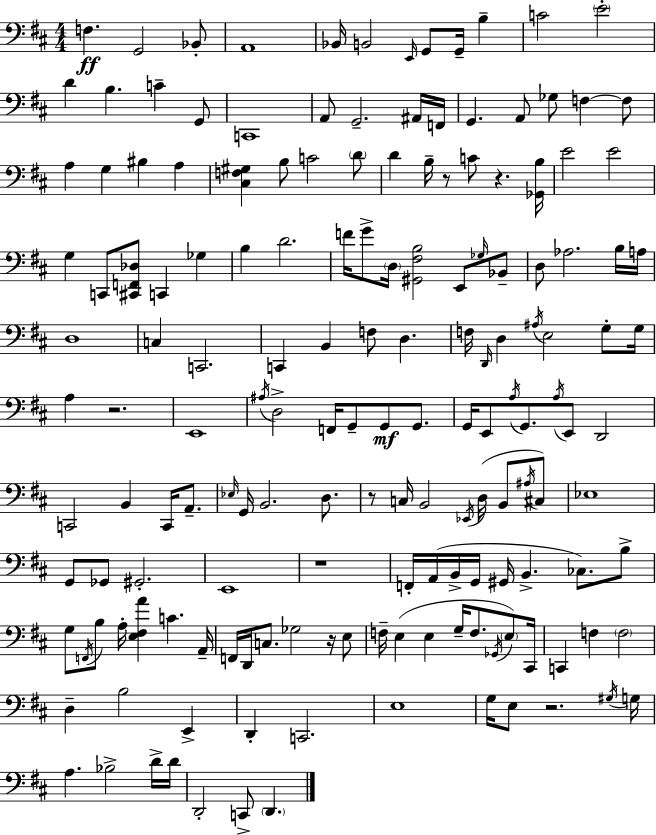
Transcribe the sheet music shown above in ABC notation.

X:1
T:
M:4/4
L:1/8
K:D clef=bass
!ff!=F,3 G,,4 ._B,, | A,,8 | _B,,/2 =B,,4 {E,,/2} G,, !tenuto!G,,/2 !tenuto!=B,2 | =C4 .E4 |
D2 B,3 !tenuto!=C2 G,, | =C,,8 | A,, !tenuto!G,,6 ^A,,/2 =F,,/2 | G,,3 A,, _G, =F,2- =F, |
A,2 G,2 ^B,2 A,2 | [C,=F,^G,]2 B, =C4 D | D2 !tenuto!B,/2 z =C z3 [_G,,B,]/2 | E4 E4 |
G,2 =C,, [^C,,=F,,_D,] =C,,2 _G,2 | B,2 D6 | =F/2 !accent!G D,/2 [^G,,^F,B,]4 E,, {_G,/2} !tenuto!_B,, | D, _A,6 B,/2 =A,/2 |
D,8 | =C,2 =C,,6 | =C,,2 B,,2 =F, D,3 | =F,/2 {D,,/2} D,2 {/^A,/2} E,4 .G, G,/2 |
A,2 z6 | E,,8 | {/^A,/2} !accent!D,4 =F,,/2 !tenuto!G,, !mf!G,, G,,3/2 | G,,/2 E,, {/A,/2} G,,3/2 {/A,/2} E,, D,,4 |
=C,,4 B,,2 =C,,/2 !tenuto!A,,3/2 | {_E,/2} G,,/2 B,,6 D,3/2 | z =C,/2 B,,4 {/_E,,/2} (D,/2 B,, {/^A,/2} ^C,) | _E,8 |
G,, _G,, .^G,,6 | E,,8 | z8 | .=F,,/2 (A,,/2 !accent!B,,/2 G,,/2 ^G,,/2 !accent!B,,3 _C,3/2) !accent!B, |
G, {/=F,,/2} B, .A,/2 [E,^F,A]2 =C3 !tenuto!A,,/2 | =F,,/2 D,,/2 =C,3/2 _G,4 z/2 E, | !tenuto!=F,/2 (E,2 E,2 !tenuto!G,/2 =F,3/2 {/_G,,/2} E,) C,,/2 | =C,,2 =F,2 =F,4 |
!tenuto!D,2 B,4 !accent!E,,2 | .D,,2 =C,,6 | E,8 | G,/2 E, z6 {/^G,/2} =G,/2 |
A,3 !accent!_B,4 !accent!D/2 D/2 | .D,,4 !accent!=C,, D,,3 |]